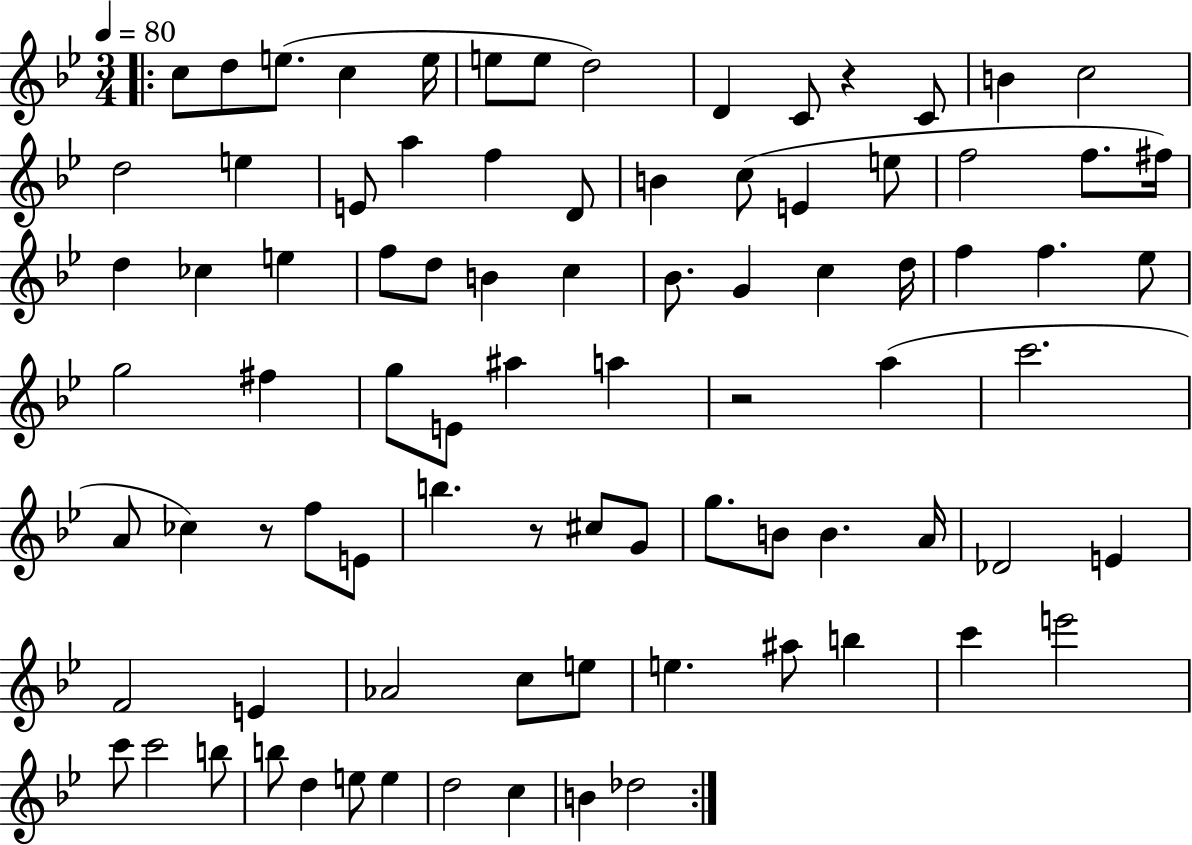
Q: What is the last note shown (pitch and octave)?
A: Db5